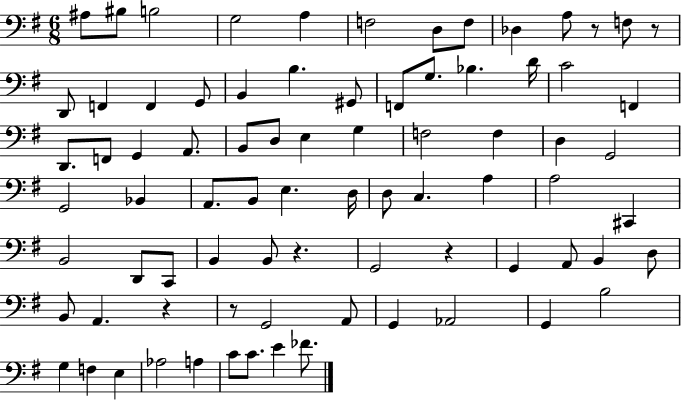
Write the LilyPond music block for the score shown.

{
  \clef bass
  \numericTimeSignature
  \time 6/8
  \key g \major
  ais8 bis8 b2 | g2 a4 | f2 d8 f8 | des4 a8 r8 f8 r8 | \break d,8 f,4 f,4 g,8 | b,4 b4. gis,8 | f,8 g8. bes4. d'16 | c'2 f,4 | \break d,8. f,8 g,4 a,8. | b,8 d8 e4 g4 | f2 f4 | d4 g,2 | \break g,2 bes,4 | a,8. b,8 e4. d16 | d8 c4. a4 | a2 cis,4 | \break b,2 d,8 c,8 | b,4 b,8 r4. | g,2 r4 | g,4 a,8 b,4 d8 | \break b,8 a,4. r4 | r8 g,2 a,8 | g,4 aes,2 | g,4 b2 | \break g4 f4 e4 | aes2 a4 | c'8 c'8. e'4 fes'8. | \bar "|."
}